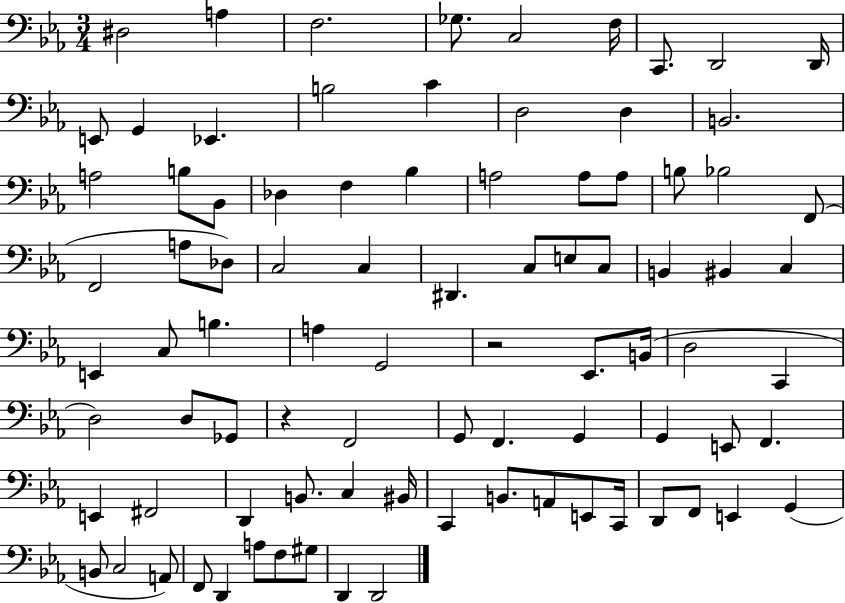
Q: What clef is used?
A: bass